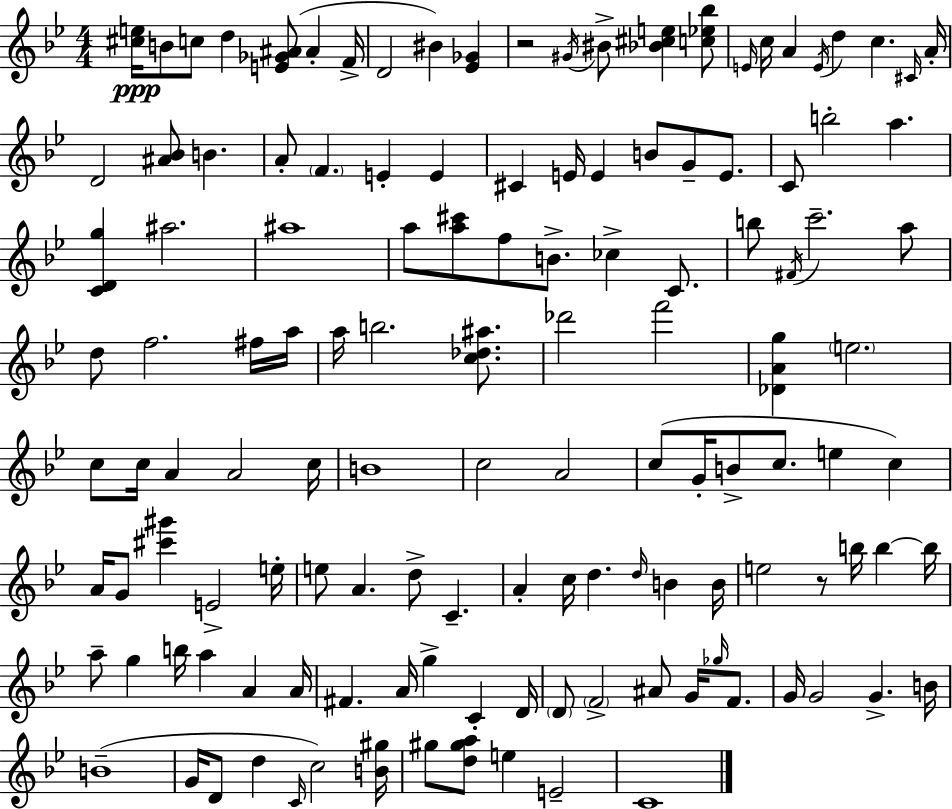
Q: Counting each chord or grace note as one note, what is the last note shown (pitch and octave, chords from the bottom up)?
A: C4